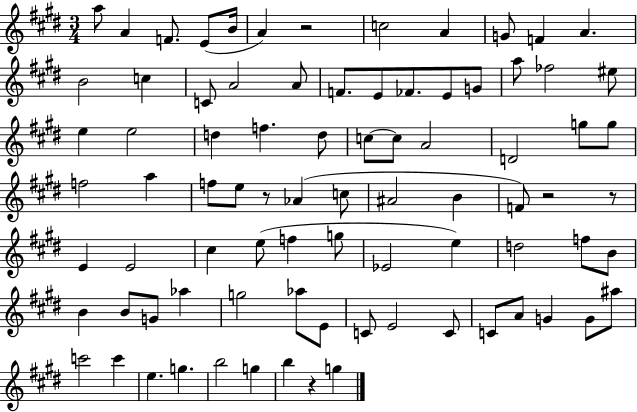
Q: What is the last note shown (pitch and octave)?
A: G5